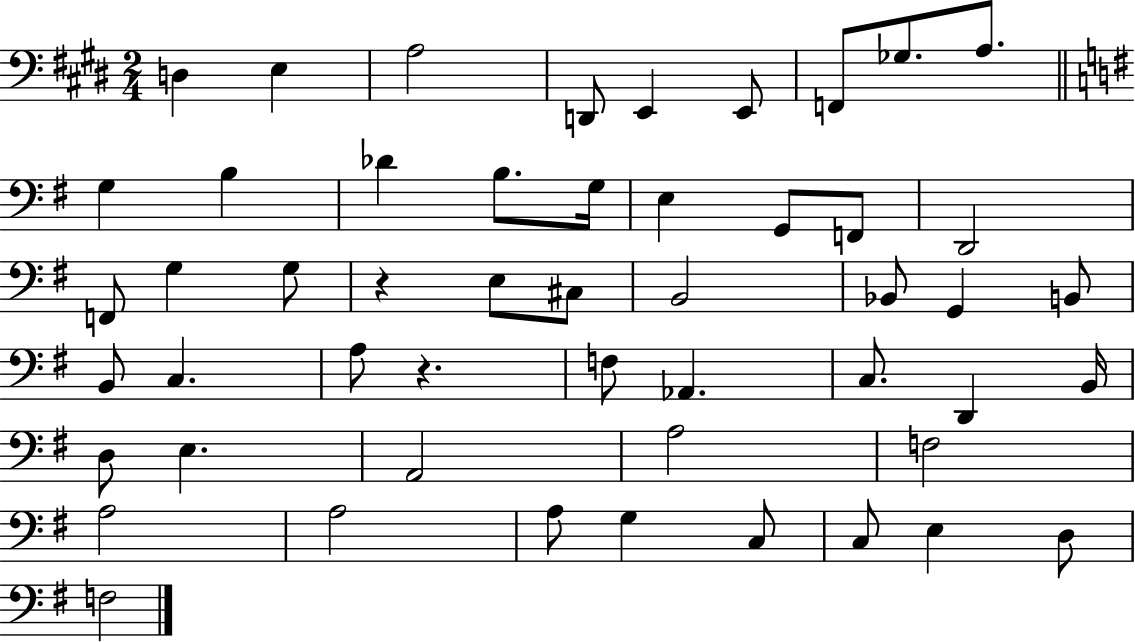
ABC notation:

X:1
T:
M:2/4
L:1/8
K:E clef=bass
=D,2 E,2 | A,4 | =D,, E,,2 E,, | =F,, _G,3/2 A,3/2 ||
K:G clef=bass
G,2 B,2 | _D2 B,3/2 G,/2 | E,2 G,, =F,, | D,,4 |
=F,, G,2 G, | z2 E, ^C, | B,,4 | _B,, G,,2 =B,, |
B,, C,3 | A, z3 | =F, _A,,3 | C,3/2 D,,2 B,,/2 |
D, E,3 | A,,4 | A,4 | =F,4 |
A,4 | A,4 | A, G,2 C, | C, E,2 D, |
=F,4 |]